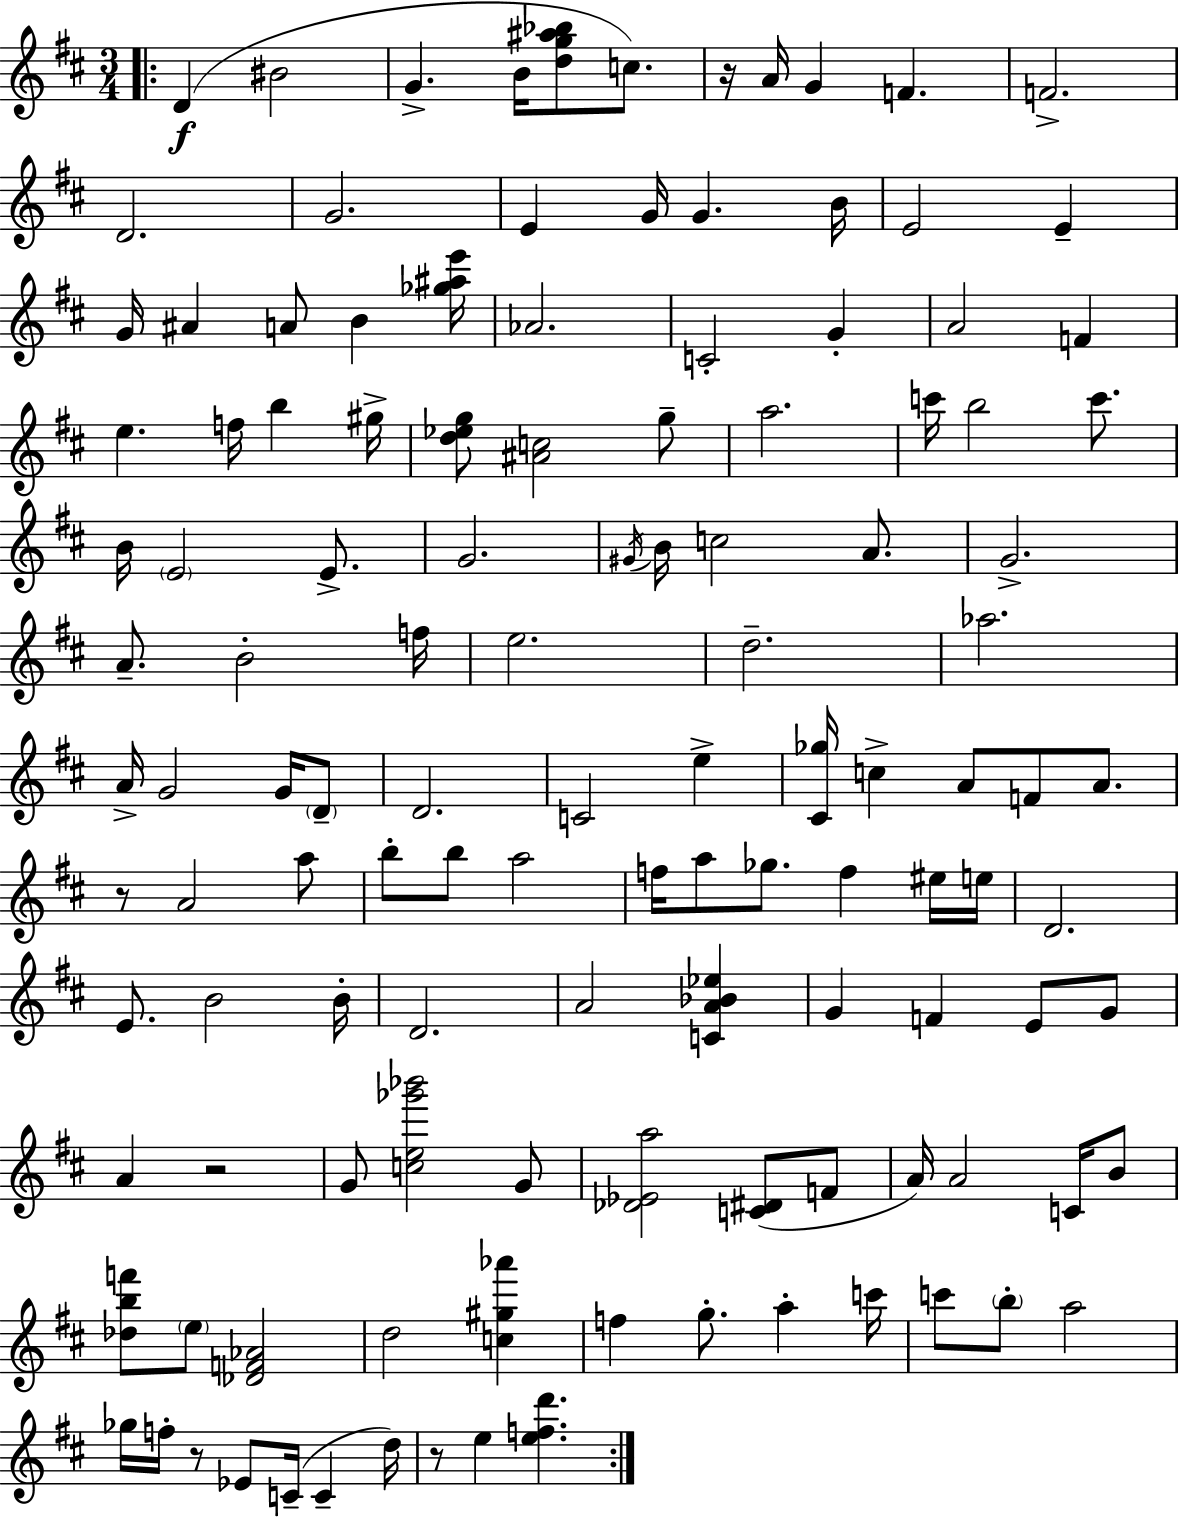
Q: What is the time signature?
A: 3/4